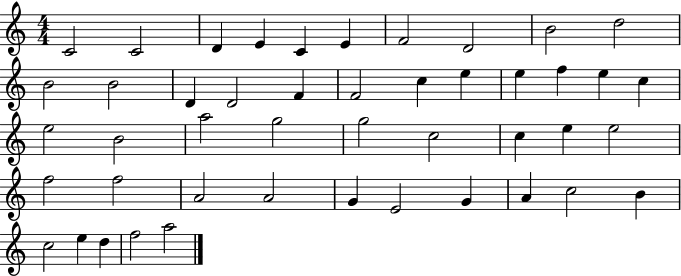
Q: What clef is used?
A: treble